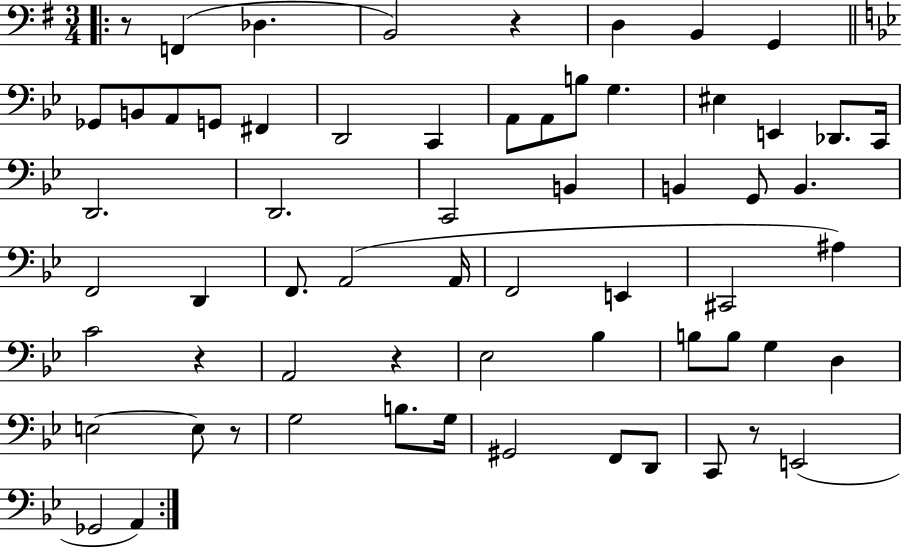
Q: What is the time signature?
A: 3/4